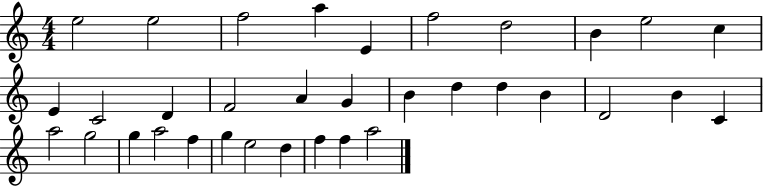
E5/h E5/h F5/h A5/q E4/q F5/h D5/h B4/q E5/h C5/q E4/q C4/h D4/q F4/h A4/q G4/q B4/q D5/q D5/q B4/q D4/h B4/q C4/q A5/h G5/h G5/q A5/h F5/q G5/q E5/h D5/q F5/q F5/q A5/h